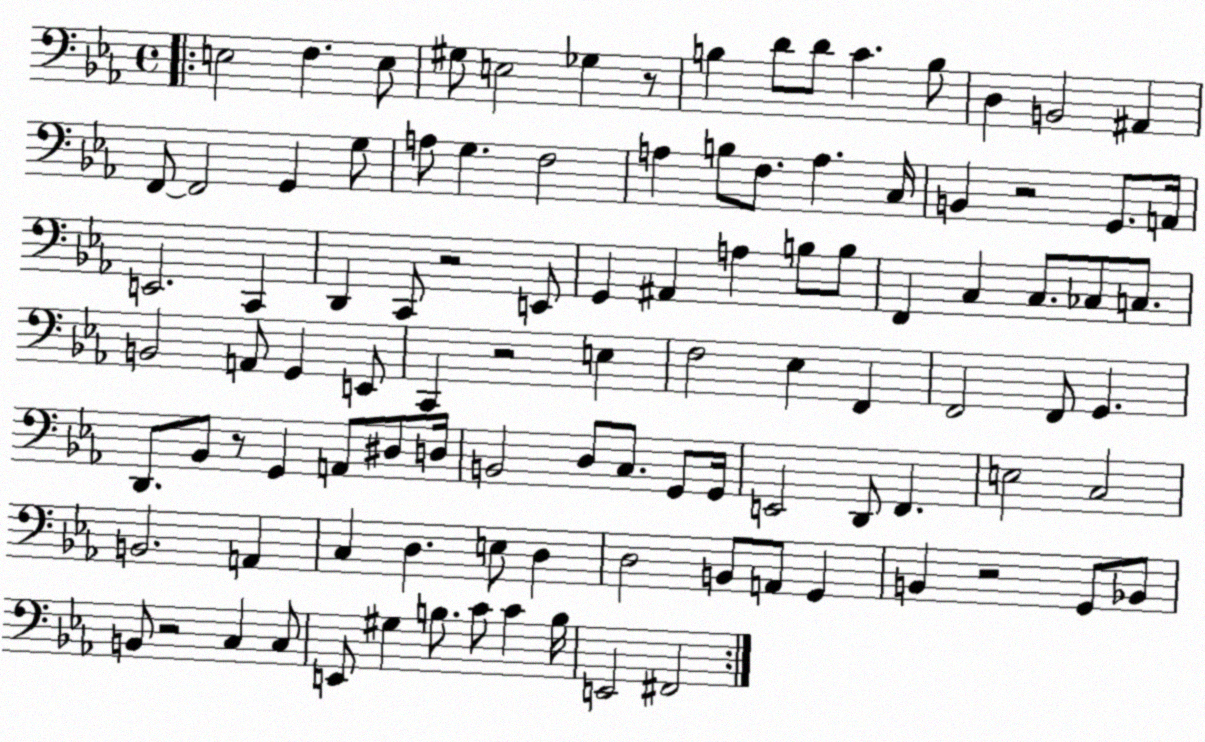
X:1
T:
M:C
L:1/8
K:Eb clef=bass
|: =E,4 F,3 =E, | ^G, =E,4 _G,2 z | =B,2 D D C3 =B, | D,2 =B,,4 ^A,,2 |
F,,- F,,4 G,,2 G, | =A, G,3 F,4 | =A,2 =B, F,3/2 =A,3 C,/2 | =B,,2 z4 G,,3/2 =A,,/2 |
=E,,6 C,,2 | D,,2 C,, z4 =E,, | G,,2 ^A,,2 =A,2 =B, =B, | F,,2 C,2 C,3/2 _C, =C,3/2 |
=B,,4 =A,, G,,2 =E,, | C,,2 z4 =E,2 | F,4 E,2 F,,2 | F,,4 F,, G,,3 |
D,,3/2 B,, z G,,2 =A,, ^D, =D,/2 | =B,,4 D, C,3/2 G,, G,,/2 | =E,,4 D,, F,,3 | =E,4 C,4 |
=B,,6 =A,,2 | C,2 D,3 =E, D,2 | D,4 =B,, =A,, G,,2 | =B,,2 z4 G,, _B,, |
=B,, z4 C,2 C, | =E,, ^G,2 =B,3/2 C C2 =B,/2 | =E,,4 ^F,,4 :|